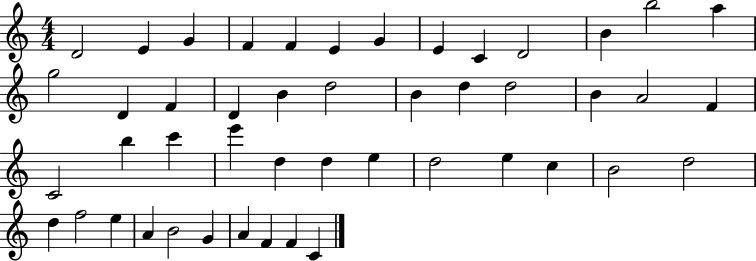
{
  \clef treble
  \numericTimeSignature
  \time 4/4
  \key c \major
  d'2 e'4 g'4 | f'4 f'4 e'4 g'4 | e'4 c'4 d'2 | b'4 b''2 a''4 | \break g''2 d'4 f'4 | d'4 b'4 d''2 | b'4 d''4 d''2 | b'4 a'2 f'4 | \break c'2 b''4 c'''4 | e'''4 d''4 d''4 e''4 | d''2 e''4 c''4 | b'2 d''2 | \break d''4 f''2 e''4 | a'4 b'2 g'4 | a'4 f'4 f'4 c'4 | \bar "|."
}